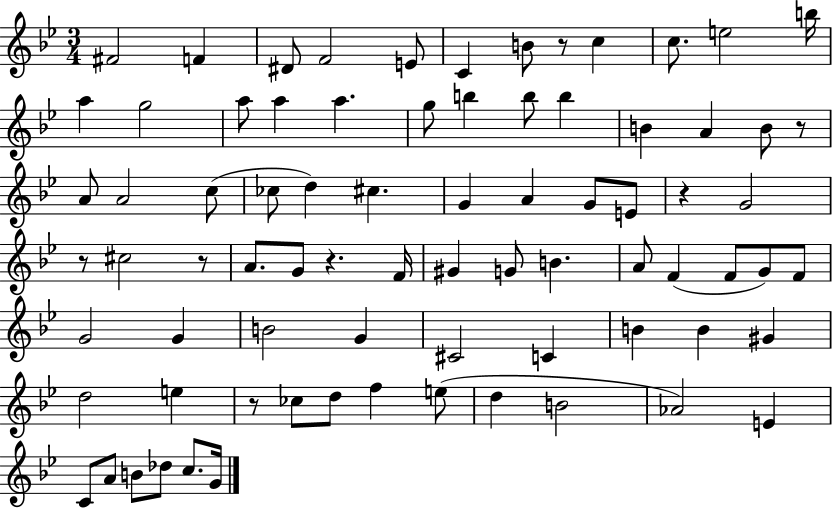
{
  \clef treble
  \numericTimeSignature
  \time 3/4
  \key bes \major
  fis'2 f'4 | dis'8 f'2 e'8 | c'4 b'8 r8 c''4 | c''8. e''2 b''16 | \break a''4 g''2 | a''8 a''4 a''4. | g''8 b''4 b''8 b''4 | b'4 a'4 b'8 r8 | \break a'8 a'2 c''8( | ces''8 d''4) cis''4. | g'4 a'4 g'8 e'8 | r4 g'2 | \break r8 cis''2 r8 | a'8. g'8 r4. f'16 | gis'4 g'8 b'4. | a'8 f'4( f'8 g'8) f'8 | \break g'2 g'4 | b'2 g'4 | cis'2 c'4 | b'4 b'4 gis'4 | \break d''2 e''4 | r8 ces''8 d''8 f''4 e''8( | d''4 b'2 | aes'2) e'4 | \break c'8 a'8 b'8 des''8 c''8. g'16 | \bar "|."
}